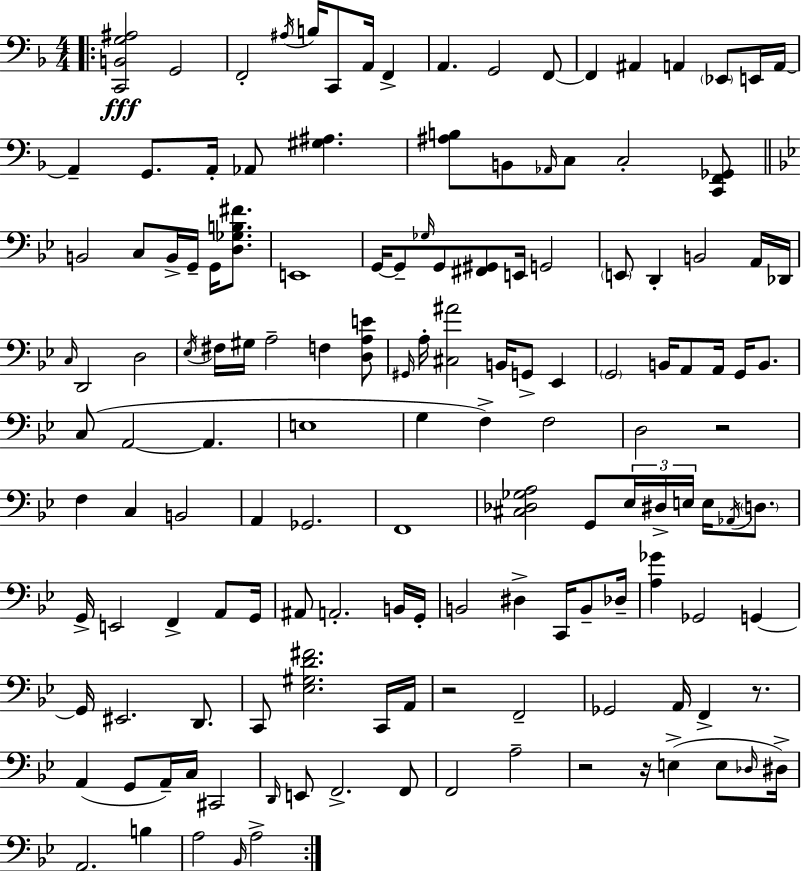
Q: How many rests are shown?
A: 5